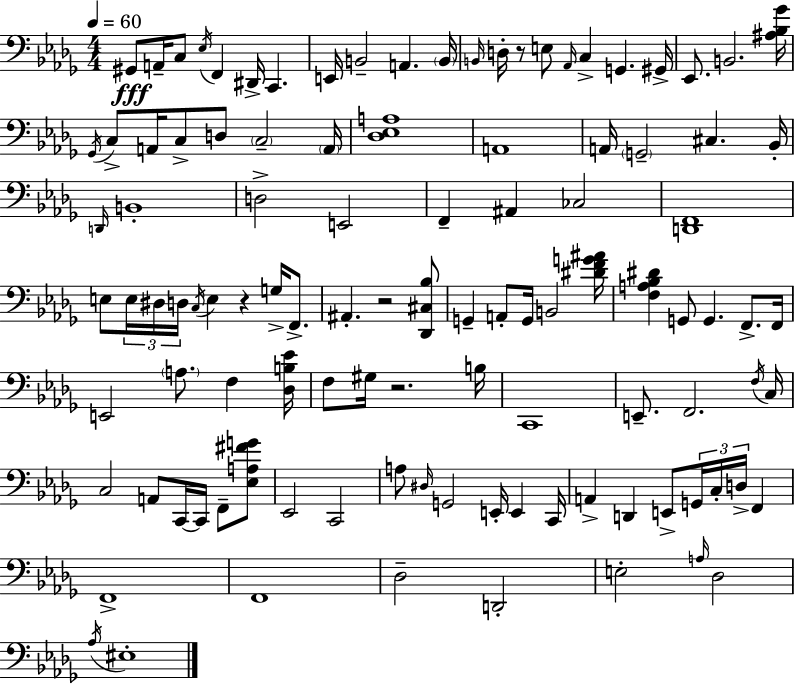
X:1
T:
M:4/4
L:1/8
Q:1/4=60
K:Bbm clef=bass
!fff!^G,, !tenuto!=A,,/2 C, {/E,/2} F,,2 !accent!^D,,/2 C,,3 | =E,,/2 !tenuto!=B,,4 =A,,3 =B,,/2 | {=B,,/2} .=D,/2 z =E, {A,,/2} !accent!C,2 =G,,3 !accent!^G,,/2 | E,,3/2 =B,,6 [^A,_B,G]/2 |
{/G,,/2} !accent!C, =A,,/2 !accent!C, =D, !tenuto!C,4 =A,,/2 | [D,E,=A,]8 | =A,,8 | =A,,/2 !tenuto!=G,,4 ^C,3 .B,,/2 |
{=D,,/2} .=B,,8 | !accent!=D,4 =E,,4 | !tenuto!F,,2 ^A,,2 _C,4 | [=D,,F,,]8 |
=E, (3=E,/2 ^D,/2 =D,/2 {/C,/2} =E,2 z2 !accent!=G,/2 !accent!F,,3/2 | .^A,,3 z4 [D,,^C,B,] | !tenuto!=G,,2 .=A,, =G,,/2 =B,,4 [^DF=G^A]/2 | [F,=A,B,^D]2 =G,, =G,,3 !accent!F,,3/2 F,,/2 |
=E,,4 =A,3/2 F,2 [D,=B,_E]/2 | F, ^G,/2 z6 =B,/2 | C,,8 | !tenuto!=E,,3/2 F,,6 {/F,/2} C,/2 |
C,4 =A,, C,,/2- C,,/2 !tenuto!F,, [E,=A,^F=G] | E,,4 C,,4 | =A, {^D,/2} =G,,4 .=E,,/2 =E,,2 C,,/2 | !accent!=A,,2 =D,,2 !accent!=E,, (3=G,,/2 .C,/2 !accent!=D,/2 F,,2 |
!accent!F,,8 | F,,8 | !tenuto!D,4 .=D,,4 | .=E,4 {=A,/2} D,4 |
{/A,/2} .^E,8 |]